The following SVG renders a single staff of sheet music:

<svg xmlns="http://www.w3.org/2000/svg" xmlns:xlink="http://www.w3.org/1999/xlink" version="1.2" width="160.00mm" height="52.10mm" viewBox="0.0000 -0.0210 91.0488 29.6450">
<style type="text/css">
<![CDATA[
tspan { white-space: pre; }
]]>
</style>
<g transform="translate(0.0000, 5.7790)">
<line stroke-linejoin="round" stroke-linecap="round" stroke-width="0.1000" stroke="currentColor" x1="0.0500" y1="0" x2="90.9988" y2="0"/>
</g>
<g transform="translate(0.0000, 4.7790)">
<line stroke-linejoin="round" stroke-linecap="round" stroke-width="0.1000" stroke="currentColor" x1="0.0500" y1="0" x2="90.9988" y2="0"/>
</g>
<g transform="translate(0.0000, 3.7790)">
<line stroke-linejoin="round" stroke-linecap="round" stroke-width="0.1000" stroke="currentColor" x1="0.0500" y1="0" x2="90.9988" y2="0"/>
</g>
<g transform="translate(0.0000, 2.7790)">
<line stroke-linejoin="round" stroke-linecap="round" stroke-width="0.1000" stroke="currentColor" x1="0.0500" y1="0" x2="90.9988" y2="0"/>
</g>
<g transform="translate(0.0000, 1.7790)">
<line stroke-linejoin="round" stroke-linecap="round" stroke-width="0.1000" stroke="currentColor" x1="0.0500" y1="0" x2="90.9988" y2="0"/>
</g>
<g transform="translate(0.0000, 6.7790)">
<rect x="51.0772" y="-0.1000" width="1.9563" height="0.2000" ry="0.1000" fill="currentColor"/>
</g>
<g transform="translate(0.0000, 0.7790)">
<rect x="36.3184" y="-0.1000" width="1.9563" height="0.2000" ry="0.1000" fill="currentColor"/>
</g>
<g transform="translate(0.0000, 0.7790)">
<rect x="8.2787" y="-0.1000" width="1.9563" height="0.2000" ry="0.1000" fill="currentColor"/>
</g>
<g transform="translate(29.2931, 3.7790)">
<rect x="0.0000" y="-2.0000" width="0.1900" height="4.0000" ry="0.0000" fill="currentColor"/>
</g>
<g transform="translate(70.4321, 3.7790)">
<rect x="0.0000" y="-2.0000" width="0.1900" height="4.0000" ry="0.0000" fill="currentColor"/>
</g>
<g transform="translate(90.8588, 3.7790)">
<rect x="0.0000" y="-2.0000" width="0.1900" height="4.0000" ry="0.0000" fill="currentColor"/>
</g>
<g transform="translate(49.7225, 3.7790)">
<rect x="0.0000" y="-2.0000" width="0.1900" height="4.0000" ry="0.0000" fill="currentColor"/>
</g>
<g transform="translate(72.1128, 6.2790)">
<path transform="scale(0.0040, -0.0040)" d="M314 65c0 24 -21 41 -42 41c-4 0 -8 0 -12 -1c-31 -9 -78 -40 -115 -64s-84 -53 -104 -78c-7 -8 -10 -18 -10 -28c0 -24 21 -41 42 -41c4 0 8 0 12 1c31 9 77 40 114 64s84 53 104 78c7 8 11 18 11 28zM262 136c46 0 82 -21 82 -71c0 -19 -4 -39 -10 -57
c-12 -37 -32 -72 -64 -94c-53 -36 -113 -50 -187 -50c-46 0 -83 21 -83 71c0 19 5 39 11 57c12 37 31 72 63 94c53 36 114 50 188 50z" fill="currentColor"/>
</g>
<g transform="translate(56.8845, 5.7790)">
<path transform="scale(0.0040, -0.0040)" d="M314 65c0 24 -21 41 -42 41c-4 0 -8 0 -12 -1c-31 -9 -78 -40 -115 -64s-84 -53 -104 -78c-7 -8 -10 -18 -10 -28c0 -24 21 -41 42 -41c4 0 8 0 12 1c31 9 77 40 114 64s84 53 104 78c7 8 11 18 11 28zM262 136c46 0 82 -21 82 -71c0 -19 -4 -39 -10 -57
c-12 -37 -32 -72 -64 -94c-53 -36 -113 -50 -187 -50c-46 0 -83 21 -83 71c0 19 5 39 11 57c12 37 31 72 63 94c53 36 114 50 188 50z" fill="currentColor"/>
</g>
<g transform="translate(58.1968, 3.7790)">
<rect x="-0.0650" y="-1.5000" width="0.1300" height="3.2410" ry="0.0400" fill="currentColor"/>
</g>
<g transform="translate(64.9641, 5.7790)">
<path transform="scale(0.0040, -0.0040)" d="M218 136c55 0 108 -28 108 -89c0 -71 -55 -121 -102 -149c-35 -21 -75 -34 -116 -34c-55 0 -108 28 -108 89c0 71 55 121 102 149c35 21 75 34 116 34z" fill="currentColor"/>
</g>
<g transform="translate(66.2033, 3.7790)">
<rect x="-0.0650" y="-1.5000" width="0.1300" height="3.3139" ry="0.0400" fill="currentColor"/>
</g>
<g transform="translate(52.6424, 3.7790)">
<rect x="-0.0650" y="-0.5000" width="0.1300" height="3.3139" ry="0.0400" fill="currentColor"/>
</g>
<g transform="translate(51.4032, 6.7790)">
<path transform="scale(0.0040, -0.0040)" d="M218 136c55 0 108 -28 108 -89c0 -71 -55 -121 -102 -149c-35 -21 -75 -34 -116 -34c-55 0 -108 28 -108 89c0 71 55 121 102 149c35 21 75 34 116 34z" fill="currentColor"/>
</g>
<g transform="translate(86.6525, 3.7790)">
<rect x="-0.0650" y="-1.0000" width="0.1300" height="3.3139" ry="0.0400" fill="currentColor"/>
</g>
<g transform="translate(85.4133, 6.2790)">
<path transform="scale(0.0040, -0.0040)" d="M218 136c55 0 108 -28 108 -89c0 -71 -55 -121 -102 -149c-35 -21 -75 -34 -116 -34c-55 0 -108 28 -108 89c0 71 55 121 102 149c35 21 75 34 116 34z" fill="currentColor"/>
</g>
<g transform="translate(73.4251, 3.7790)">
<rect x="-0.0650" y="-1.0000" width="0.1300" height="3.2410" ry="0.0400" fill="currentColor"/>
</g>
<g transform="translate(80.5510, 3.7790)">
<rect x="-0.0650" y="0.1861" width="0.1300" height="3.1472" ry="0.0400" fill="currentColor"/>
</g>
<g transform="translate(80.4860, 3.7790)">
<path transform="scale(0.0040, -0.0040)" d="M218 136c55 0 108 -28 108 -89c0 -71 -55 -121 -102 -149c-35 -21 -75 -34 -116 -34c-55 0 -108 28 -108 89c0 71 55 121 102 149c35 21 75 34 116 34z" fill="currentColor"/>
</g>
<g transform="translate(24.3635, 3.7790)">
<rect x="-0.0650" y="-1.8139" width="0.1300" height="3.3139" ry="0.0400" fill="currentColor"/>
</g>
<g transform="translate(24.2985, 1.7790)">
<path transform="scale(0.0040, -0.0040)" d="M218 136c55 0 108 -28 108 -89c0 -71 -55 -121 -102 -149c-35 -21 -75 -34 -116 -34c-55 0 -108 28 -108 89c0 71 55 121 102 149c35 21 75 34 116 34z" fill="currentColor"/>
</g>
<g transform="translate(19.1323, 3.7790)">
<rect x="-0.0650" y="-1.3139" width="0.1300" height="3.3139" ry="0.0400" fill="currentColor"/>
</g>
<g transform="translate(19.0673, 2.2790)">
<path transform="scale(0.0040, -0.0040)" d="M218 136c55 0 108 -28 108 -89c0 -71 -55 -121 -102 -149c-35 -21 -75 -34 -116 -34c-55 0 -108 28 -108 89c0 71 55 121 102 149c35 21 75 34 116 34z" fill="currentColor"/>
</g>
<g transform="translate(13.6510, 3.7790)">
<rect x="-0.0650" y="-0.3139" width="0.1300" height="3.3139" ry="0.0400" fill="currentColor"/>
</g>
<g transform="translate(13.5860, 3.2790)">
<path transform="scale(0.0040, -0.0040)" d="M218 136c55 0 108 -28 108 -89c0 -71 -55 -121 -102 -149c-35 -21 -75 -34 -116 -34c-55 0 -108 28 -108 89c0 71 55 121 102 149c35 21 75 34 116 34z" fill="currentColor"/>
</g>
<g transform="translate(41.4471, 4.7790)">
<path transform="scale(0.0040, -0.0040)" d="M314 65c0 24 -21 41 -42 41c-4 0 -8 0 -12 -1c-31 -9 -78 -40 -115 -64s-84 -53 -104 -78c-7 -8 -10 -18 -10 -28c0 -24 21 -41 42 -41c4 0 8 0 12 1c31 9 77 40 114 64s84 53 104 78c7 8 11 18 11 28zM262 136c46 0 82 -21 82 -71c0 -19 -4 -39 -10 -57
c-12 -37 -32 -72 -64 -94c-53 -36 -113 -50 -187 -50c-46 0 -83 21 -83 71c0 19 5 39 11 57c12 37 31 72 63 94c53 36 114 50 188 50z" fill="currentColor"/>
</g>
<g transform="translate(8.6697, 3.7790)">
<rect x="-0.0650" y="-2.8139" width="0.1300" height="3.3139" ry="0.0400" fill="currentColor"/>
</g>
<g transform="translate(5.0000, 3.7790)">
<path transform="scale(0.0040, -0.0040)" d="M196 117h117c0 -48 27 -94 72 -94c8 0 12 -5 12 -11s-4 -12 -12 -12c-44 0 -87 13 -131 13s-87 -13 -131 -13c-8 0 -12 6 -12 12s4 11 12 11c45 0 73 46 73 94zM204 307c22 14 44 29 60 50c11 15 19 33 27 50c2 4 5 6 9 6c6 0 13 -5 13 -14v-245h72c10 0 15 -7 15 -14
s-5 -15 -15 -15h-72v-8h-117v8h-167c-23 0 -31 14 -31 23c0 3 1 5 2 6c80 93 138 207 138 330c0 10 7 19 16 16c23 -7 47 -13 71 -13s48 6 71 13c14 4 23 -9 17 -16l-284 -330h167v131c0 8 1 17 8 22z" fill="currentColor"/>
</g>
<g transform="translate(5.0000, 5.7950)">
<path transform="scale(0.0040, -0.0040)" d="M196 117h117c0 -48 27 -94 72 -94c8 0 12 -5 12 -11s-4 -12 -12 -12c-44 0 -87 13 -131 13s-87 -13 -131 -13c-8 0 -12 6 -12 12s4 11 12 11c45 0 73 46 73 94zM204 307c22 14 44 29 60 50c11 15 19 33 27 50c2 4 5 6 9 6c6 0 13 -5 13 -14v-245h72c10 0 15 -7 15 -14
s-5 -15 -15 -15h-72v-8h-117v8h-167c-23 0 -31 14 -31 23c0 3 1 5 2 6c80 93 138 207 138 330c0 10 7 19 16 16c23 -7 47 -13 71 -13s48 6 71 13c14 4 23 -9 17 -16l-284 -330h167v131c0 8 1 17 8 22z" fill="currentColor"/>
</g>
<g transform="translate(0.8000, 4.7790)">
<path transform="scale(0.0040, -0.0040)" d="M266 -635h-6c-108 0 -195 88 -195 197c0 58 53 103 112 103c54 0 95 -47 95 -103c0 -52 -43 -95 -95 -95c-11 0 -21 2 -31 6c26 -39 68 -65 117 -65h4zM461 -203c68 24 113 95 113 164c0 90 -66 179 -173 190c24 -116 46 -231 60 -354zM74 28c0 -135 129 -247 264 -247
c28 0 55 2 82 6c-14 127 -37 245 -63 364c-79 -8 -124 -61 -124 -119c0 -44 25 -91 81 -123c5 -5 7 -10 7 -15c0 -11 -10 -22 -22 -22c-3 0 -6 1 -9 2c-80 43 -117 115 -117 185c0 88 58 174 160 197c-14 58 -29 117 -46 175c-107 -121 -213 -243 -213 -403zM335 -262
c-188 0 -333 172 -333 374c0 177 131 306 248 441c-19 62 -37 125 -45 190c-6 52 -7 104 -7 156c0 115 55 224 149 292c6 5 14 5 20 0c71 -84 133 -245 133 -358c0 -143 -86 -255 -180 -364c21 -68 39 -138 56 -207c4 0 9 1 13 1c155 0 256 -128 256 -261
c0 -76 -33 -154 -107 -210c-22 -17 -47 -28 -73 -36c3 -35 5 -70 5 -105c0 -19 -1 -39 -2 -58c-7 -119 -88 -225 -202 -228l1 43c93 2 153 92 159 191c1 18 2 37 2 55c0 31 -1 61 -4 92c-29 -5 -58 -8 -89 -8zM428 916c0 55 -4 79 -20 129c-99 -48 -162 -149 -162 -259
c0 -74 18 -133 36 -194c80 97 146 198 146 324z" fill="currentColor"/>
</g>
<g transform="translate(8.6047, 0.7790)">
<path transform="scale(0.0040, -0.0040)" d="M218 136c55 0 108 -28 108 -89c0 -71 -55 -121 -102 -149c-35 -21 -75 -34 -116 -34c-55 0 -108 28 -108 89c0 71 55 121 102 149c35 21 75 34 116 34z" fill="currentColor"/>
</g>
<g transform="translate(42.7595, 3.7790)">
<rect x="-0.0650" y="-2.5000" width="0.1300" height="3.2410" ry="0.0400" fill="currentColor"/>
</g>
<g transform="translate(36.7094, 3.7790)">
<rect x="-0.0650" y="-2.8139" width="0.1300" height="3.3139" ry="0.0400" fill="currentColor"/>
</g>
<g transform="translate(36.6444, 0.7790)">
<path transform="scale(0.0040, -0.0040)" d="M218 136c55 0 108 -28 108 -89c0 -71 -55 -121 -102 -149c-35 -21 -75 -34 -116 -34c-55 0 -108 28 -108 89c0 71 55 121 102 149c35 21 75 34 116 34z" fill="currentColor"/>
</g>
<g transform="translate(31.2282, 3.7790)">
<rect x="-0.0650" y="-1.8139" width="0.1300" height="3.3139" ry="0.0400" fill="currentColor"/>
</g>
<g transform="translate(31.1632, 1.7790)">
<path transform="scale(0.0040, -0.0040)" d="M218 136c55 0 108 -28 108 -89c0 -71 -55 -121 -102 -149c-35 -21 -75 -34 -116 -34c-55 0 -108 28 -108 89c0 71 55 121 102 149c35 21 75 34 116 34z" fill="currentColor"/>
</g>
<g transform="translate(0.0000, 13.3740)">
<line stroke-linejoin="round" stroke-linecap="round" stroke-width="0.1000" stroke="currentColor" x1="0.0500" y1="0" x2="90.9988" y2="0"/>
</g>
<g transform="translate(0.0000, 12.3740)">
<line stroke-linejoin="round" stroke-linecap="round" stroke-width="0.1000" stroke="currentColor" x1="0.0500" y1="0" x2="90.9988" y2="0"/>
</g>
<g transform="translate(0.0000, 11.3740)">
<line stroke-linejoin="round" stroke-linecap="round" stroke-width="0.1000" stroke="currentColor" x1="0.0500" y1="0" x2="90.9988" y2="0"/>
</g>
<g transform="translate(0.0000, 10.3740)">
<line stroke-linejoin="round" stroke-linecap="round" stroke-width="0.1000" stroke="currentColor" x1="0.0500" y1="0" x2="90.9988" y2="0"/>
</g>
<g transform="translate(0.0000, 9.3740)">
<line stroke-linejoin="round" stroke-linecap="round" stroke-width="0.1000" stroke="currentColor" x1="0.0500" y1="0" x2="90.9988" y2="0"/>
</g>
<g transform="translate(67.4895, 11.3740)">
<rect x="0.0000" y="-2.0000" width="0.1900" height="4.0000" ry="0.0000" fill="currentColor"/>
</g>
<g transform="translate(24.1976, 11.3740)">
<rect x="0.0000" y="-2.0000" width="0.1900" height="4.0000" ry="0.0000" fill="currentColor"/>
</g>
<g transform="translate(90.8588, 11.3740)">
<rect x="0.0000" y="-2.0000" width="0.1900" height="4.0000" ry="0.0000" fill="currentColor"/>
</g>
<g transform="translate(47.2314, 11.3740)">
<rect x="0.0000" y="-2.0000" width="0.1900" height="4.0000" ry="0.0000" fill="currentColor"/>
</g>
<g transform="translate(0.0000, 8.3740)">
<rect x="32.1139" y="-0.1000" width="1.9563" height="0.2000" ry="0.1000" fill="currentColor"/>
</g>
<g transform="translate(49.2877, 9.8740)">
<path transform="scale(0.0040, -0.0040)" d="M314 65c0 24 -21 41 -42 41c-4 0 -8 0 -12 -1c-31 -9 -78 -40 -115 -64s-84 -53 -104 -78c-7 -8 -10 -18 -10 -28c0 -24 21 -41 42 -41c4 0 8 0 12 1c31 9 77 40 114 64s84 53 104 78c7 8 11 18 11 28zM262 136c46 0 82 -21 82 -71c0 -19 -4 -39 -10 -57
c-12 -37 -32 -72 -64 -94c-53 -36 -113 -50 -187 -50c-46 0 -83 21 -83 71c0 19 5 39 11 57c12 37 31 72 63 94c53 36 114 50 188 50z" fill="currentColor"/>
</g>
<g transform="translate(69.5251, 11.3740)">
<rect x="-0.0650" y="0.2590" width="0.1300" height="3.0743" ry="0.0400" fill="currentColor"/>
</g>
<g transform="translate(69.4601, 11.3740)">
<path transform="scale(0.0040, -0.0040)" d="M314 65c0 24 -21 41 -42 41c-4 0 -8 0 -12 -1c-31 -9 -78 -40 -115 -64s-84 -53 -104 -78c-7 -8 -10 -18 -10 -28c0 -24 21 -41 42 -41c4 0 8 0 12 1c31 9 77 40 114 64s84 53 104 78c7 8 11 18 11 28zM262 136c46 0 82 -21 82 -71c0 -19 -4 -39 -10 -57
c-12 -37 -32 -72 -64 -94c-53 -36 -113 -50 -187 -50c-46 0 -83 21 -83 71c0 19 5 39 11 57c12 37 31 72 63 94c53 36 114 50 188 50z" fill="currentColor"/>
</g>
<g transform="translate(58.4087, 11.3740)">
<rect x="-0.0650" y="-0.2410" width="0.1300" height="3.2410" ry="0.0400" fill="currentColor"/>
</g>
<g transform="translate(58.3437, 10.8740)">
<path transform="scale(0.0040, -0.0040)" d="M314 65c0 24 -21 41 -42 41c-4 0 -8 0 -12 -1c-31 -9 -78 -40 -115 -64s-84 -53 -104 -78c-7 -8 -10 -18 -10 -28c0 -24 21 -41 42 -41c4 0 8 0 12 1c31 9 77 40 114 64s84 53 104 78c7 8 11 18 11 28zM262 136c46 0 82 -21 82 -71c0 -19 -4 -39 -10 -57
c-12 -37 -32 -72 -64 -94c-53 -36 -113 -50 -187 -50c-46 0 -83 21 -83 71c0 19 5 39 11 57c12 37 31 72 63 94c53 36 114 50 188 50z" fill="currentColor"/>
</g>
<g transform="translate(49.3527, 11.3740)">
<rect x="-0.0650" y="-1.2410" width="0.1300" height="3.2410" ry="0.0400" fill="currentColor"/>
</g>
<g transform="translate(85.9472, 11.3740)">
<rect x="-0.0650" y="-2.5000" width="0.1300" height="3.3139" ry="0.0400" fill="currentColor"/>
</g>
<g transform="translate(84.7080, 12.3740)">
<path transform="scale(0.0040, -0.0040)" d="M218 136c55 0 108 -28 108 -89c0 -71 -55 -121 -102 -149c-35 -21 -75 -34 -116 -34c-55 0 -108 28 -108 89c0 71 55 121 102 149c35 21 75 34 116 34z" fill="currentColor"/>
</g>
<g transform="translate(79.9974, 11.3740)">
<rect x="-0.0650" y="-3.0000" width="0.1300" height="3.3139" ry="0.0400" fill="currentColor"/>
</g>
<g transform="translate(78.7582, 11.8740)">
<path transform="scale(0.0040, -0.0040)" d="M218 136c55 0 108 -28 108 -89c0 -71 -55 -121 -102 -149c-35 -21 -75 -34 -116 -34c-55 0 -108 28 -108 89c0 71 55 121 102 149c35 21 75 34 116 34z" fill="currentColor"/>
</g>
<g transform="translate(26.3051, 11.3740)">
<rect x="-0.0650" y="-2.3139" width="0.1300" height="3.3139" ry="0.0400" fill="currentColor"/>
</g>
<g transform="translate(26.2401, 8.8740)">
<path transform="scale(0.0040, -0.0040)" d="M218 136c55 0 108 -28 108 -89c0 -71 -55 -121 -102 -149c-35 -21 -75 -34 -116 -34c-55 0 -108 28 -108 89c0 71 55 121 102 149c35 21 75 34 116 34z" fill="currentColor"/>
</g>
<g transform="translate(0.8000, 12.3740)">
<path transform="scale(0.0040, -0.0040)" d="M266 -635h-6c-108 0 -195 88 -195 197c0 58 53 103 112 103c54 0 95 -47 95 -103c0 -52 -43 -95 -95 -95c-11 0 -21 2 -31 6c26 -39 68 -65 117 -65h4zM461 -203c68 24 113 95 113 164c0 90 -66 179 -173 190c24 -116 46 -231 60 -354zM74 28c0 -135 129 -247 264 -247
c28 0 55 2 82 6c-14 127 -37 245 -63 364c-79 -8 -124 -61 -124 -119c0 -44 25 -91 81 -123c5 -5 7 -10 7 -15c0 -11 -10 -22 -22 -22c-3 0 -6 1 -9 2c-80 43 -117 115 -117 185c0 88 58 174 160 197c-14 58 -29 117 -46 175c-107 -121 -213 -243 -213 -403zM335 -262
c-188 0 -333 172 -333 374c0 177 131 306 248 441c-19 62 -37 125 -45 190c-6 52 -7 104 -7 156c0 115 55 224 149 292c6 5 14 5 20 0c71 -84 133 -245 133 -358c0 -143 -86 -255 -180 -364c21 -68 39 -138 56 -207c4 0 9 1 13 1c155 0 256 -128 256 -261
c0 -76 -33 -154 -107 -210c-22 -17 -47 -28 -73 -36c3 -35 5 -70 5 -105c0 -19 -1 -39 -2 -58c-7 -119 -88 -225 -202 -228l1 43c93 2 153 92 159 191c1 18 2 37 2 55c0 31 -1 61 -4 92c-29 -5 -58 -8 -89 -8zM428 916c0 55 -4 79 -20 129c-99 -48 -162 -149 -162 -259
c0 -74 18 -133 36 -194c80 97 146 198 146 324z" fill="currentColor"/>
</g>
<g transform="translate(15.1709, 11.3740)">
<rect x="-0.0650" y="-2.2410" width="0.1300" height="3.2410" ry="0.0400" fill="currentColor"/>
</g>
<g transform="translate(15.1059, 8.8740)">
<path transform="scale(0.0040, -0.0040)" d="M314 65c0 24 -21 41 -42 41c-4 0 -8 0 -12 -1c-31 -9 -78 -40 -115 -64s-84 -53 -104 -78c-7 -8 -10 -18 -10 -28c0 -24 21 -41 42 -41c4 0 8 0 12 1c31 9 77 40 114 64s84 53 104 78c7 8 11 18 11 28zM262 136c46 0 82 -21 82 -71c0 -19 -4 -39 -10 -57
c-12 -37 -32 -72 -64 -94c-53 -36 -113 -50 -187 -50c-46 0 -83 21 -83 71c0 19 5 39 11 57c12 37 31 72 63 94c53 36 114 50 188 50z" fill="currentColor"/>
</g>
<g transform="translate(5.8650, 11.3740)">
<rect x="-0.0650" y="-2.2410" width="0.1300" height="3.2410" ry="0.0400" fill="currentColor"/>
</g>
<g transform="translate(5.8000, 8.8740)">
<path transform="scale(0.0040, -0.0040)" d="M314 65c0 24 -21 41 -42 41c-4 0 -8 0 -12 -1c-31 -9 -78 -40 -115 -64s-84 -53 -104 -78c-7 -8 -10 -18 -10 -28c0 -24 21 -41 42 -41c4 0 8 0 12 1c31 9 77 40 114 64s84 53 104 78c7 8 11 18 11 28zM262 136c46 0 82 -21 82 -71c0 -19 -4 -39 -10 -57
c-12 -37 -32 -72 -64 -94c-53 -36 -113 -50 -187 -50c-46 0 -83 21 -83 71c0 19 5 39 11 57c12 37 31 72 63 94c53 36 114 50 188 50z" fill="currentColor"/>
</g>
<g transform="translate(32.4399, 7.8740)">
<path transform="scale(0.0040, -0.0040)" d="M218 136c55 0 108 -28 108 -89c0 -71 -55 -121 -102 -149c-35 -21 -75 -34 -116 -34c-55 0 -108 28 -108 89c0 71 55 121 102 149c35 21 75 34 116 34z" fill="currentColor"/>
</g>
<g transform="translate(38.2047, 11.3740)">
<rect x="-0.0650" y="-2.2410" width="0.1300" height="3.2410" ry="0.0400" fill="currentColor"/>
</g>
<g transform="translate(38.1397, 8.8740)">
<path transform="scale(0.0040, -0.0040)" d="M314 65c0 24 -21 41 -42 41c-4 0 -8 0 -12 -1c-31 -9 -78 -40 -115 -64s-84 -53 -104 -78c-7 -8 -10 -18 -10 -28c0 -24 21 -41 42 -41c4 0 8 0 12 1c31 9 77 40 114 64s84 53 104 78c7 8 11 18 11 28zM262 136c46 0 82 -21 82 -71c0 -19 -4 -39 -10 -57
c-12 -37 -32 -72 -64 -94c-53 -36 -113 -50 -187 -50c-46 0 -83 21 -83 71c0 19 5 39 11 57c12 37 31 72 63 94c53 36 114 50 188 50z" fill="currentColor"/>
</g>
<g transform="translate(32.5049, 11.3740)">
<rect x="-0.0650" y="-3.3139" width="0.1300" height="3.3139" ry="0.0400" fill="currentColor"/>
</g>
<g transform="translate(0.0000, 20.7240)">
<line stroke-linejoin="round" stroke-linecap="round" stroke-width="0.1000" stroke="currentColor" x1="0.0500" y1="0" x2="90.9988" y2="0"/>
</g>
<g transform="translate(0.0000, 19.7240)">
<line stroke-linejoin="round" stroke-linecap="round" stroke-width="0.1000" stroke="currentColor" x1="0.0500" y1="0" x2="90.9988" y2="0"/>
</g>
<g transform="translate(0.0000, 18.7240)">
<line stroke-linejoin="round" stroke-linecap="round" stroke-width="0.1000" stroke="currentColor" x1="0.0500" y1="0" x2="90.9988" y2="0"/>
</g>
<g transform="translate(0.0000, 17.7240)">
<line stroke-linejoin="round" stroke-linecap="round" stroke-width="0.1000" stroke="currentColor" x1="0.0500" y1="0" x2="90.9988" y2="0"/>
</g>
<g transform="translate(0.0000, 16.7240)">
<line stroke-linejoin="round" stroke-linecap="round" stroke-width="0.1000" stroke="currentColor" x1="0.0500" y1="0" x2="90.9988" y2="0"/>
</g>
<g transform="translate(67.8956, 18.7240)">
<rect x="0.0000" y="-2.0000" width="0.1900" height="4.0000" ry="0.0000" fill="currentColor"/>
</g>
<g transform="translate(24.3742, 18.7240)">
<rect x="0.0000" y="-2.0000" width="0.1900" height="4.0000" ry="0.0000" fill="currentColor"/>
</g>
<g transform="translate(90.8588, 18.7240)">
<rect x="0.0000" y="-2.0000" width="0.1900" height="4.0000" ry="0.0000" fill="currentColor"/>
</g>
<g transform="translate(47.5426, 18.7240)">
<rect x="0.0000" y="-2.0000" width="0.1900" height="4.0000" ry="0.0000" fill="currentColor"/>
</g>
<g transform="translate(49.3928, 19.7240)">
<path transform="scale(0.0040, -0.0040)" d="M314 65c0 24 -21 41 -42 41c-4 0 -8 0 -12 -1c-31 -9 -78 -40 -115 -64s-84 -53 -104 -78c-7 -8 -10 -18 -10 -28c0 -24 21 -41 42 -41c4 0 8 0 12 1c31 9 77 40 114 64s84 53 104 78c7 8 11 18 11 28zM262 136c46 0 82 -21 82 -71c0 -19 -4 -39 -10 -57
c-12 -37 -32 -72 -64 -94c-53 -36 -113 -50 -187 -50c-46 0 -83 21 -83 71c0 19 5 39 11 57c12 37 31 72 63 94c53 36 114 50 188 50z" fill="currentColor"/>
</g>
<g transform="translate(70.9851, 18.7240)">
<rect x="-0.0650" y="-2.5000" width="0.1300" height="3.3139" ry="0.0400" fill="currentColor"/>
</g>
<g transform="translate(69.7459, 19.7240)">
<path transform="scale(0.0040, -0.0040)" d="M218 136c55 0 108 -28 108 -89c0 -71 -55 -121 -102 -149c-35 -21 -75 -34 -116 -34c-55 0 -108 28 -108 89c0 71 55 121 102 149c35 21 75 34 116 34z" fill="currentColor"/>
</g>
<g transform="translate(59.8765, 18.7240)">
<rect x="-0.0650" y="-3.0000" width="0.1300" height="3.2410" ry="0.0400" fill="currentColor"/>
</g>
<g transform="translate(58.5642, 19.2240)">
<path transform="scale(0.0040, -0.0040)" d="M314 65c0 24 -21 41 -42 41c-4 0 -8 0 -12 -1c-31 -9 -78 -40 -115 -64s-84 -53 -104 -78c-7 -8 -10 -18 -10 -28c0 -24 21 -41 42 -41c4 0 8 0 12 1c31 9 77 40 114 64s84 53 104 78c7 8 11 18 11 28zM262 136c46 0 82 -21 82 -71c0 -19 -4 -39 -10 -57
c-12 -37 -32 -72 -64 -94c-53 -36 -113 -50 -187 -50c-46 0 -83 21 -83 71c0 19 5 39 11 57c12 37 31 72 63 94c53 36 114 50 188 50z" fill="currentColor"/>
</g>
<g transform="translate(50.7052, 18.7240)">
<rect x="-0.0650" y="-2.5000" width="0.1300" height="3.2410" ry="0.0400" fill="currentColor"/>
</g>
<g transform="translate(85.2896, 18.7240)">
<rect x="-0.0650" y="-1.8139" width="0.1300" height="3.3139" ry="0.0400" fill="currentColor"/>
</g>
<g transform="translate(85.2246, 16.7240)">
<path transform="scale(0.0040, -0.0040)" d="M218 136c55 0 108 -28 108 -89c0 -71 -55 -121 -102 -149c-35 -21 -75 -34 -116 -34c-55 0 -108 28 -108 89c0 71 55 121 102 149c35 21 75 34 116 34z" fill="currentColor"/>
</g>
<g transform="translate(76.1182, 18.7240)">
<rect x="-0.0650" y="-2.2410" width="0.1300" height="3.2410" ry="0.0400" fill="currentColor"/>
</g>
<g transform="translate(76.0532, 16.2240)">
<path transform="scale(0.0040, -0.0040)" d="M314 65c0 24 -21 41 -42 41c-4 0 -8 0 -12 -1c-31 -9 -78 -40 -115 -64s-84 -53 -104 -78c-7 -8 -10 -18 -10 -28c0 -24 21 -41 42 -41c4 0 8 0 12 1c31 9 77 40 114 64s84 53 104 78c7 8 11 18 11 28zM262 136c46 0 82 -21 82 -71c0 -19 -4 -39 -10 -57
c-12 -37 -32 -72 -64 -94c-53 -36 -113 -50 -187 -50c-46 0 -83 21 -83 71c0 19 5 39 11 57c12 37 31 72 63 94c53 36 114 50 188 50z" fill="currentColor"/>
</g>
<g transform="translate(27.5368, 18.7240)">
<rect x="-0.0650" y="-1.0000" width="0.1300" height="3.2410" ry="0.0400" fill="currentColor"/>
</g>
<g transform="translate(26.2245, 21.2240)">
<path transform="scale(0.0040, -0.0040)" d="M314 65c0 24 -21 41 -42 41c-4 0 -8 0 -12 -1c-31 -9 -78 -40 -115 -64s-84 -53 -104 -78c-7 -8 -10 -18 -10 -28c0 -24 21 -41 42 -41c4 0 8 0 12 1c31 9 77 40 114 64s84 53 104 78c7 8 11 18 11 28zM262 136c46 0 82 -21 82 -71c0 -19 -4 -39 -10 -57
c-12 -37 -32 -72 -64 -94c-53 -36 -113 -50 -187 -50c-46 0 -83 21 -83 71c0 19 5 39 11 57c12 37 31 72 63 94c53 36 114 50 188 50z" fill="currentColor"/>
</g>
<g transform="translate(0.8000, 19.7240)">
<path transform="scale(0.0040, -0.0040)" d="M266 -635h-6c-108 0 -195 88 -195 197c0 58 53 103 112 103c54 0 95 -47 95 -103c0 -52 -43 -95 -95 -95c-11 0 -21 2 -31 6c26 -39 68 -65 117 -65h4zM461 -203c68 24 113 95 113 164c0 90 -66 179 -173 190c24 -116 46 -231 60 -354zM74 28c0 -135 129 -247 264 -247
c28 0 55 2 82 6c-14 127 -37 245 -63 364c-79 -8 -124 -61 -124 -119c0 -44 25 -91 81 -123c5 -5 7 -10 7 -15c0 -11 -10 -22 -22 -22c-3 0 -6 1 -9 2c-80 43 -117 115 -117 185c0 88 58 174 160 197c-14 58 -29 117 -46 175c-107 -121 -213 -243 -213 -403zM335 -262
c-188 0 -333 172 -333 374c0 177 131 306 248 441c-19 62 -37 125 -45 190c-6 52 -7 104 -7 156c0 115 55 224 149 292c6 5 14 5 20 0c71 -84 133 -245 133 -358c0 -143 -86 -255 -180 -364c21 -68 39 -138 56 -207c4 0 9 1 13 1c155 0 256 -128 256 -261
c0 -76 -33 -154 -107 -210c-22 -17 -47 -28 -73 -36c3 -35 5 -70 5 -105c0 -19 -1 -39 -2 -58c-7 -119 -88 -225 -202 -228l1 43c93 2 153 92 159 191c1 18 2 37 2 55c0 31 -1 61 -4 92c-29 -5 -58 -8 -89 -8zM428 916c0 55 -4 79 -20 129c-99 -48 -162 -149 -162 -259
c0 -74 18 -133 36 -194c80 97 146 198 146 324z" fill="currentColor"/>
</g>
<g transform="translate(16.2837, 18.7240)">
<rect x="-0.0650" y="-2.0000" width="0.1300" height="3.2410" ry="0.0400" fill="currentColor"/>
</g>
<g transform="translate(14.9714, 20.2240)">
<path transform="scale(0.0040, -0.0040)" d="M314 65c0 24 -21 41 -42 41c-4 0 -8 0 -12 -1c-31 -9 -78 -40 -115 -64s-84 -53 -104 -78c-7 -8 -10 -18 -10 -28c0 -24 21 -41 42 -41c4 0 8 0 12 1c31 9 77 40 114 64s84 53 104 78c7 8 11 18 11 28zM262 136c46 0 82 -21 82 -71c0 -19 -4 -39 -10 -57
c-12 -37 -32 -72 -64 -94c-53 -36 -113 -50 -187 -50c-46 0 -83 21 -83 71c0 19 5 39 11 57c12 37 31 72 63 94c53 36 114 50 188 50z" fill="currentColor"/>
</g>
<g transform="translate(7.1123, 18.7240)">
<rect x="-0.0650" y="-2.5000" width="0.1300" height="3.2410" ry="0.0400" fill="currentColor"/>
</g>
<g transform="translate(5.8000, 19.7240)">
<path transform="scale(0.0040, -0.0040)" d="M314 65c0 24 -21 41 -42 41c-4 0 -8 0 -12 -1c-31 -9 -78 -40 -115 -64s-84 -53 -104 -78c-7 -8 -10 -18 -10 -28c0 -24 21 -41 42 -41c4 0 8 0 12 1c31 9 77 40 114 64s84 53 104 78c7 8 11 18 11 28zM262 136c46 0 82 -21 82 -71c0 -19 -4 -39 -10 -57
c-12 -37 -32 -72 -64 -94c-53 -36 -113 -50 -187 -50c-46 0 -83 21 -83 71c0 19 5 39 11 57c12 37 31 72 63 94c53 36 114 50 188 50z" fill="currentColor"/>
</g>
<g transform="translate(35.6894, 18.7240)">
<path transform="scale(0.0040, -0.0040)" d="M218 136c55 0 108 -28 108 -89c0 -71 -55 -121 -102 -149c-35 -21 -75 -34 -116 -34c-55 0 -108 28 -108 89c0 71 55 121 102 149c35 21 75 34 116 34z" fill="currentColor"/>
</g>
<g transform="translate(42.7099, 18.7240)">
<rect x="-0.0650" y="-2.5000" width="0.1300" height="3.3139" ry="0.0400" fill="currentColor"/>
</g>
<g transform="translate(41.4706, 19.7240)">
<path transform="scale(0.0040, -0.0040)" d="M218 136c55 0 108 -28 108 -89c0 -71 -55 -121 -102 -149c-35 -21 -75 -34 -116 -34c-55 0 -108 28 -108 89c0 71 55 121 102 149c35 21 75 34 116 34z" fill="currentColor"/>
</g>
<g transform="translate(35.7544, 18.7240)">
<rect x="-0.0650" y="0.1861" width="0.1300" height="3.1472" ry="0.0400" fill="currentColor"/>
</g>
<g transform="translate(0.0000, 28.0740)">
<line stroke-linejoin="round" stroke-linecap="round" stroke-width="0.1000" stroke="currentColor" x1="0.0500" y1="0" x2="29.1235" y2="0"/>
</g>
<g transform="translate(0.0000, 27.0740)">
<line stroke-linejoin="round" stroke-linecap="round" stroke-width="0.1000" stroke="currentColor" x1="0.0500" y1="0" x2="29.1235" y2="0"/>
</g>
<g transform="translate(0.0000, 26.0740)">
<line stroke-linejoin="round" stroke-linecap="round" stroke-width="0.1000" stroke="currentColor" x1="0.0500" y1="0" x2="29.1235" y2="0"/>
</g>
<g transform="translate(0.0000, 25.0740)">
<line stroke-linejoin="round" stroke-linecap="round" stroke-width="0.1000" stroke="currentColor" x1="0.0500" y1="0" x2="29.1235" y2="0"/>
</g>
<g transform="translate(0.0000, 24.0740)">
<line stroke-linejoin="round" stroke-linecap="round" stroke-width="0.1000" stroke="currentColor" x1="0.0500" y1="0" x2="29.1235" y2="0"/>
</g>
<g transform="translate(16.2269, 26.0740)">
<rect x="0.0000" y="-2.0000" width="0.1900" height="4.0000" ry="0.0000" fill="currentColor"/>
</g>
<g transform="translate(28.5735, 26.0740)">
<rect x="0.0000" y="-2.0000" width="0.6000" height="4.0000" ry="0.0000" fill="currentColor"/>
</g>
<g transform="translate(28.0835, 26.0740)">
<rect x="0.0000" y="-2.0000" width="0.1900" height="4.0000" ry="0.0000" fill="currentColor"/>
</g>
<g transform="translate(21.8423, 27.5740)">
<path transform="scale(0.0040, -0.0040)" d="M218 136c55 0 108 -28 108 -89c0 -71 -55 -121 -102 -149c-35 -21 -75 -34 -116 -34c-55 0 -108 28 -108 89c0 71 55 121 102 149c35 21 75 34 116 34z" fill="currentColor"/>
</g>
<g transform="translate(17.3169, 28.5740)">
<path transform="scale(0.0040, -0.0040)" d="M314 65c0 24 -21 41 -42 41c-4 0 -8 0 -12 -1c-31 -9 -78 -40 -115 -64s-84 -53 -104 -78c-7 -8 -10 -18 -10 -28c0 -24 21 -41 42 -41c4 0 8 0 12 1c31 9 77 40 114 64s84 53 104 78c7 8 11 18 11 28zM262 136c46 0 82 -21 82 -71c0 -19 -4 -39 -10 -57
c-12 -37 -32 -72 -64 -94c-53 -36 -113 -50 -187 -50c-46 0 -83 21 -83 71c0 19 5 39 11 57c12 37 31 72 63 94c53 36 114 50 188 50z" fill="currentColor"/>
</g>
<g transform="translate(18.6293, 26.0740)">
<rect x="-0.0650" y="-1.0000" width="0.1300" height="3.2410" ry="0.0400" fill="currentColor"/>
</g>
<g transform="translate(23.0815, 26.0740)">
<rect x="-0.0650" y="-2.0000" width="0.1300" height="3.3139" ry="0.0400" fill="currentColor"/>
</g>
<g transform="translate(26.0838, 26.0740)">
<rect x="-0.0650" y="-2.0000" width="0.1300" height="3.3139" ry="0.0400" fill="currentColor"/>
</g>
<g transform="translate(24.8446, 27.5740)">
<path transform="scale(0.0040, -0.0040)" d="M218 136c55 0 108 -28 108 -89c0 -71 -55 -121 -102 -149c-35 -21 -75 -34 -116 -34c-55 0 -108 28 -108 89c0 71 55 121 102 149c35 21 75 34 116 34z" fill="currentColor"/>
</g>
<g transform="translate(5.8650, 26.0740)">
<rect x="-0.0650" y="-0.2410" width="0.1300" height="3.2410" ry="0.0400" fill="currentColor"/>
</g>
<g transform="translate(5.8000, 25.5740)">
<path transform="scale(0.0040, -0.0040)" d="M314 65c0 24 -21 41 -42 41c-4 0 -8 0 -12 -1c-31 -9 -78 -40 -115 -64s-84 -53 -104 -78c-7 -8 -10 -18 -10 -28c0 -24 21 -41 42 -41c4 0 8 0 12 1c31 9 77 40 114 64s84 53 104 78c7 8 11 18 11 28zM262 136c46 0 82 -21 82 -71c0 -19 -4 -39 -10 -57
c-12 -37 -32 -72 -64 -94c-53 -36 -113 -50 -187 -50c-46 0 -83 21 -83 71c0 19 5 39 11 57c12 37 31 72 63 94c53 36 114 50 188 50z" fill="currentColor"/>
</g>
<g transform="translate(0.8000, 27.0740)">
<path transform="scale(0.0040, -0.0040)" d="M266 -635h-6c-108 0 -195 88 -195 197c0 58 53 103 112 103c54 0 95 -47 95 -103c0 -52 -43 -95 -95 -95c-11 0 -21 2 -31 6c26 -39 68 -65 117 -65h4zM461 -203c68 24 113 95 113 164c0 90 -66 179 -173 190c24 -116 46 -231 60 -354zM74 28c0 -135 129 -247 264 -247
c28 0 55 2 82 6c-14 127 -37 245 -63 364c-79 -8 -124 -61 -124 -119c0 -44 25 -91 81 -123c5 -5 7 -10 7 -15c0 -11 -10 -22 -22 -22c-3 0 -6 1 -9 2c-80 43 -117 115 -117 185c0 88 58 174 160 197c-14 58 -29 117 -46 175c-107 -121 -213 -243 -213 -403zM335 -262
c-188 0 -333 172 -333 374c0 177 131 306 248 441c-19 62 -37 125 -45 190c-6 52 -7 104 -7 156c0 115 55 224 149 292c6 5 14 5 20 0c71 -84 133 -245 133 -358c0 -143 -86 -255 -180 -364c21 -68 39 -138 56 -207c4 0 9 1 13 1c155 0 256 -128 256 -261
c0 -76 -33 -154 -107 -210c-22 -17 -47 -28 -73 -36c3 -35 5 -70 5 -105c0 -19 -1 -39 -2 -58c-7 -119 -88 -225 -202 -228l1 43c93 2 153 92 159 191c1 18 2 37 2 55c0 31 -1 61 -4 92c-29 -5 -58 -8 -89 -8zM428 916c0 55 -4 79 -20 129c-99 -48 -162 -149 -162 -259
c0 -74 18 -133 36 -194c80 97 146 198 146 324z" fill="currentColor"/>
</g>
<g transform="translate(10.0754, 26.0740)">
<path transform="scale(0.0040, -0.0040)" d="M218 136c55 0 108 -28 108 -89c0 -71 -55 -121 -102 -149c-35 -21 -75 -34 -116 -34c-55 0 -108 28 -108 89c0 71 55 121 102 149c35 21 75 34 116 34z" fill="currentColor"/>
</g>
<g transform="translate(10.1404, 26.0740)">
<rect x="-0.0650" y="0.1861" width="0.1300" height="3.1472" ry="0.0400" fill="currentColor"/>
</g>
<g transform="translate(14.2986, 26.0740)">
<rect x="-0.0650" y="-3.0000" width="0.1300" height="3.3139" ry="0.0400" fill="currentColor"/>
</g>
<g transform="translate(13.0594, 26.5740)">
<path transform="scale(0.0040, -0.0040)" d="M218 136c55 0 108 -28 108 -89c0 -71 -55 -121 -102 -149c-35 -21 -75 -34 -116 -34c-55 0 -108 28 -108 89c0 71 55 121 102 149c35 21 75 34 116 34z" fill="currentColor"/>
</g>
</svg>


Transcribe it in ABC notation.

X:1
T:
M:4/4
L:1/8
K:C
a2 c2 e2 f2 | f2 a2 G4 | C2 E4 E2 | D4 B2 D2 |
g4 g4 | g2 b2 g4 | e4 c4 | B4 A2 G2 |
G4 F4 | D4 B2 G2 | G4 A4 | G2 g4 f2 |
c4 B2 A2 | D4 F2 F2 |]